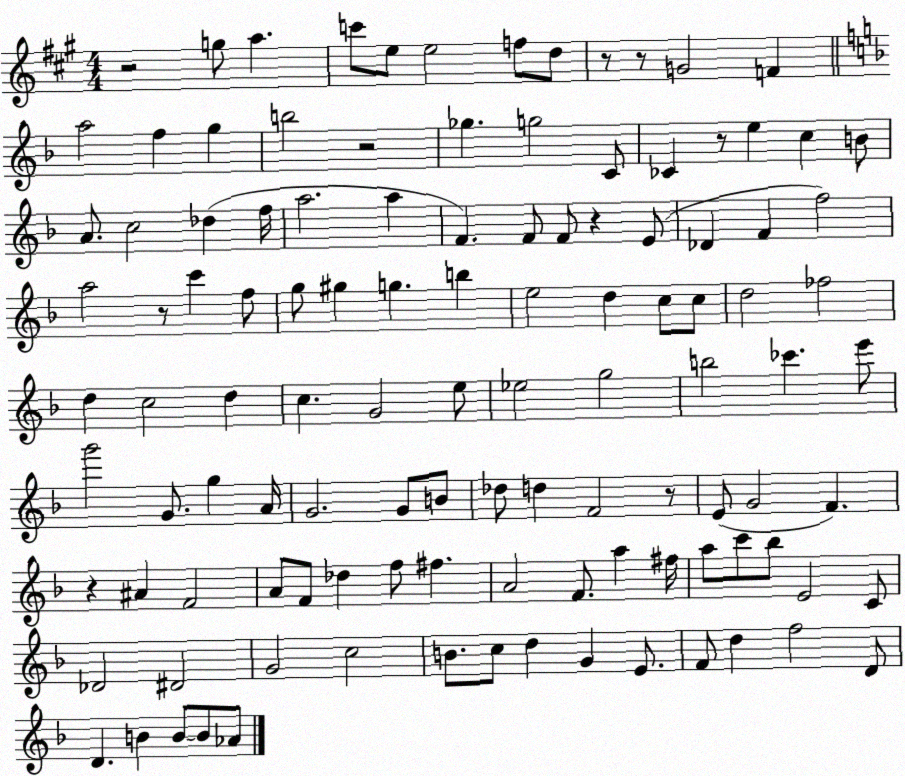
X:1
T:
M:4/4
L:1/8
K:A
z4 =g a3 | =c' e e4 =f d | z z =G4 =F2 ||
K:F
a4 f2 g2 | =b4 z4 | _g3 =g4 C | _C2 z e2 =c2 =B |
A3/2 c4 (_d2 f/2 | a6 a2 | F3) F F z2 (E | _D2 F2 f4) |
a4 z c'2 f | g ^g2 =g3 =b2 | e4 d2 c c | d4 _f4 |
d2 c4 d2 | c3 G4 e | _e4 g4 | =b4 _c'3 e' |
g'4 G3/2 g2 A/2 | G6 G =B | _d =d2 F4 z | (E G4 F3) |
z2 ^A2 F4 | A F _d2 f ^f3 | A4 F3/2 a2 ^f/2 | a c' b E4 C |
_D4 ^D4 | G4 c4 | =B3/2 c d2 G2 E3/2 | F d2 f4 D |
D3 =B2 =B- =B _A |]